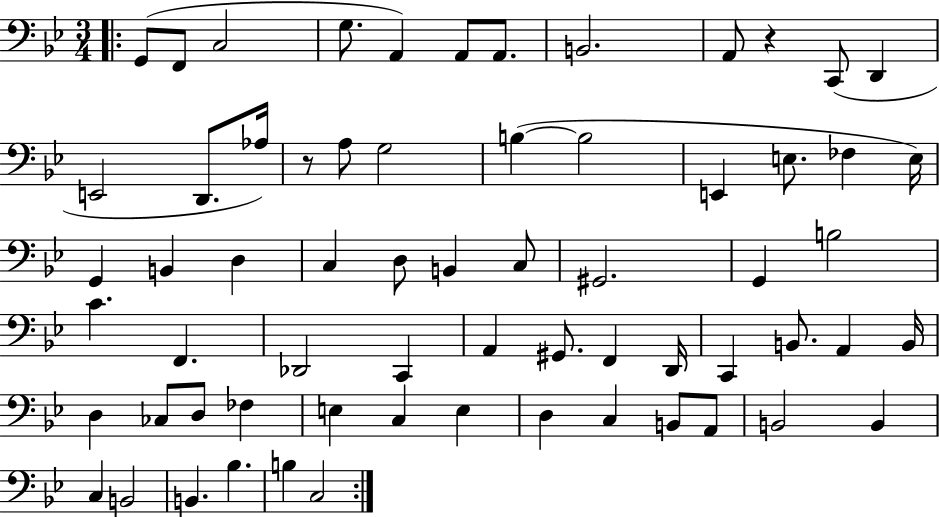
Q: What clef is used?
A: bass